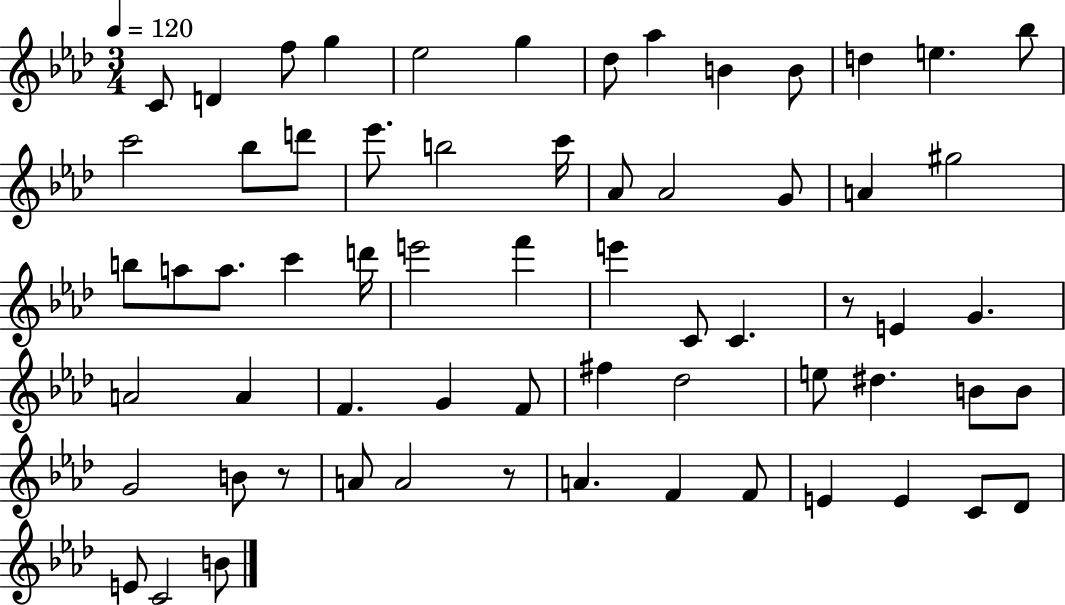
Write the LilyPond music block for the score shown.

{
  \clef treble
  \numericTimeSignature
  \time 3/4
  \key aes \major
  \tempo 4 = 120
  c'8 d'4 f''8 g''4 | ees''2 g''4 | des''8 aes''4 b'4 b'8 | d''4 e''4. bes''8 | \break c'''2 bes''8 d'''8 | ees'''8. b''2 c'''16 | aes'8 aes'2 g'8 | a'4 gis''2 | \break b''8 a''8 a''8. c'''4 d'''16 | e'''2 f'''4 | e'''4 c'8 c'4. | r8 e'4 g'4. | \break a'2 a'4 | f'4. g'4 f'8 | fis''4 des''2 | e''8 dis''4. b'8 b'8 | \break g'2 b'8 r8 | a'8 a'2 r8 | a'4. f'4 f'8 | e'4 e'4 c'8 des'8 | \break e'8 c'2 b'8 | \bar "|."
}